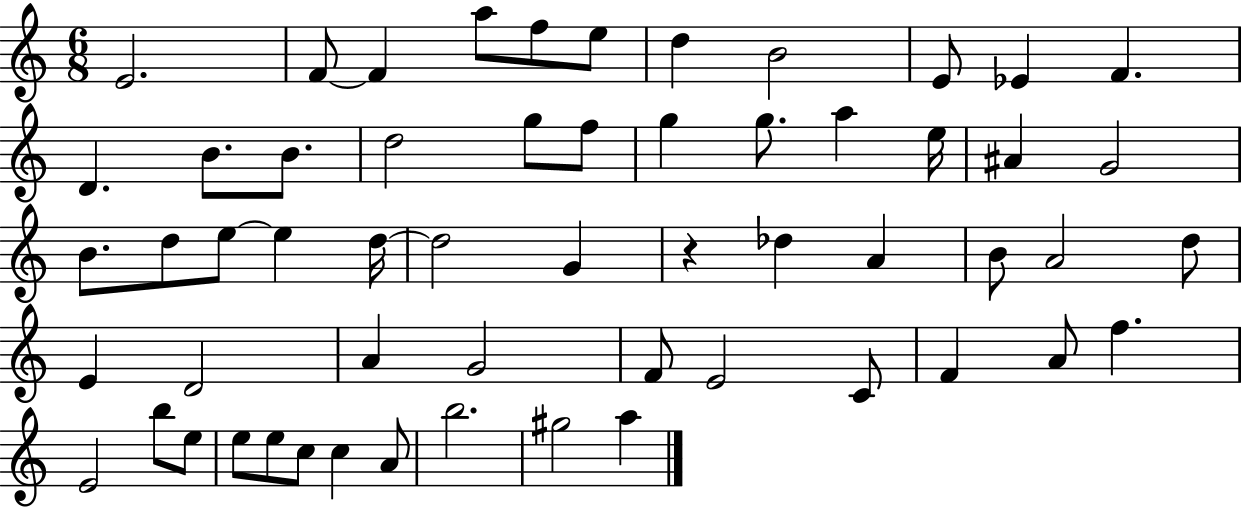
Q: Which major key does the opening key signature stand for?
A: C major